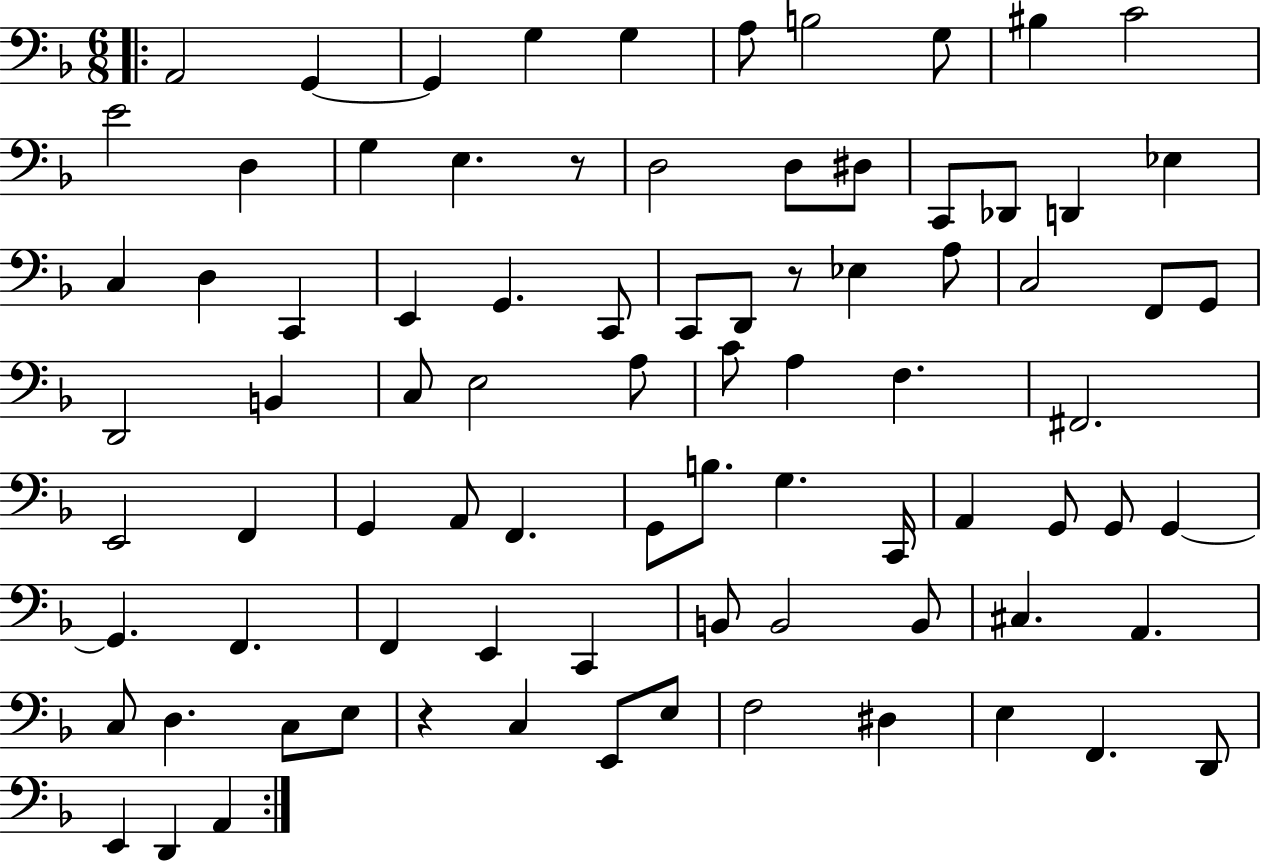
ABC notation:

X:1
T:
M:6/8
L:1/8
K:F clef=bass
|: A,,4 G,,2- | G,,2 G,2 G,2 | A, =B,4 G, | ^B,2 C4 |
E4 D,2 | G,2 E,3 z | D,4 D, ^D, | C,, _D,, =D,,2 _E,2 |
C,2 D,2 C,,2 | E,,2 G,,3 C,, | C,, D,, z _E,2 A, | C,4 F,, G,, |
D,,4 =B,,2 | C, E,4 A, | C A,2 F,3 | ^F,,6 |
E,,4 F,,2 | G,,2 A,, F,,3 | G,, =B,3/2 G,3 C,,/2 | A,,2 G,, G,, G,,2- |
G,,3 F,,3 | F,,2 E,,2 C,,2 | =B,, =B,,4 =B,, | ^C,3 A,,3 |
C, D,3 C, E, | z2 C,2 E,, E, | F,4 ^D,2 | E,2 F,,3 D,, |
E,,2 D,,2 A,,2 :|